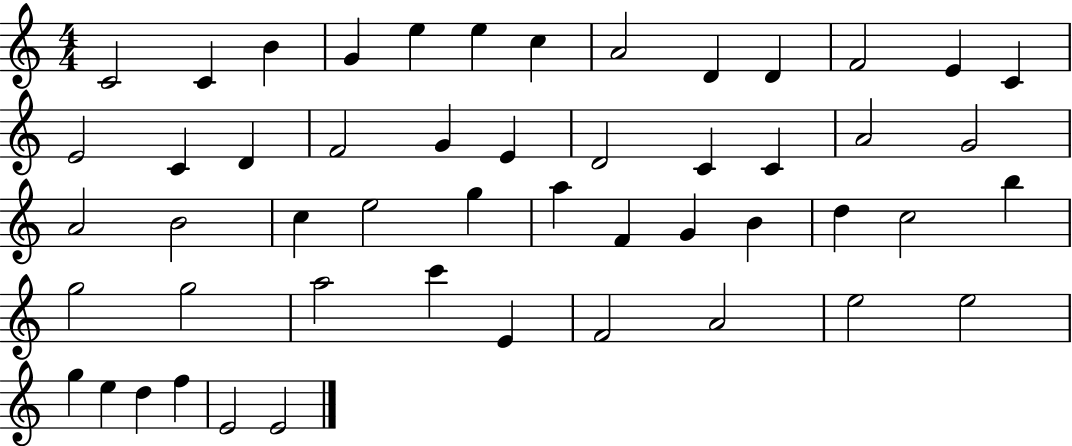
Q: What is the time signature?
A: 4/4